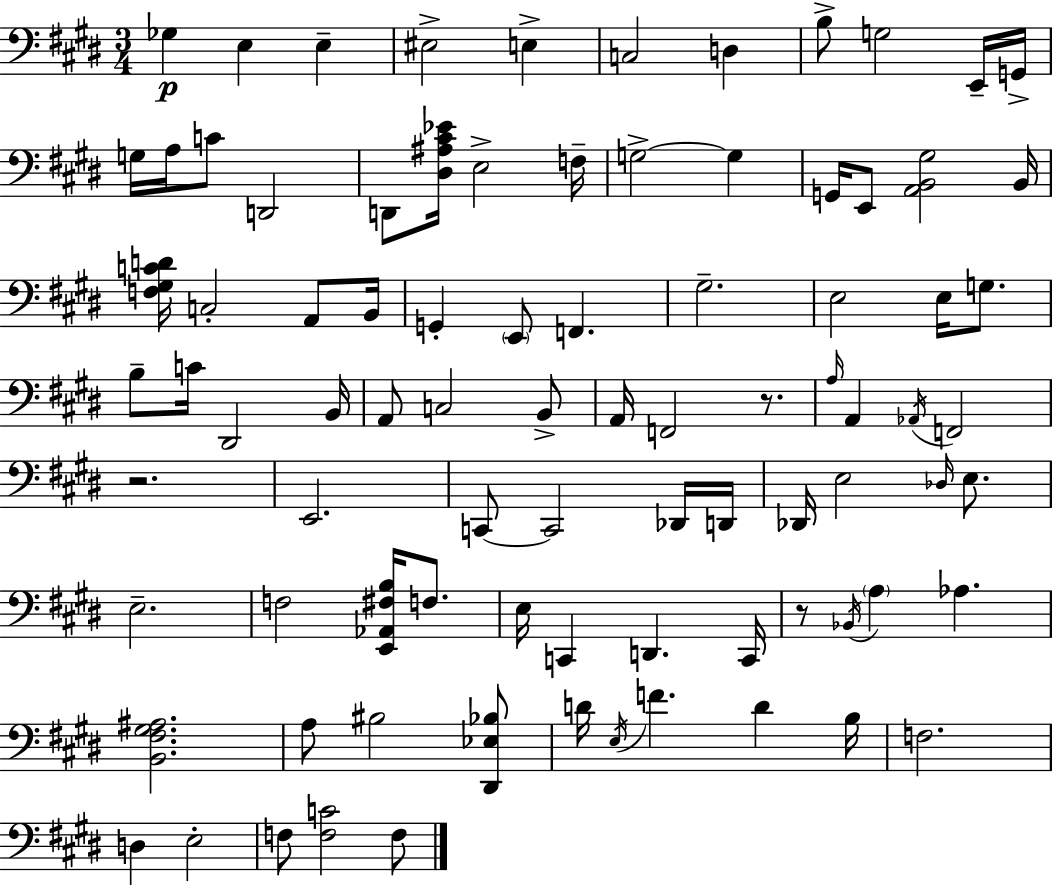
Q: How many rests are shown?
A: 3